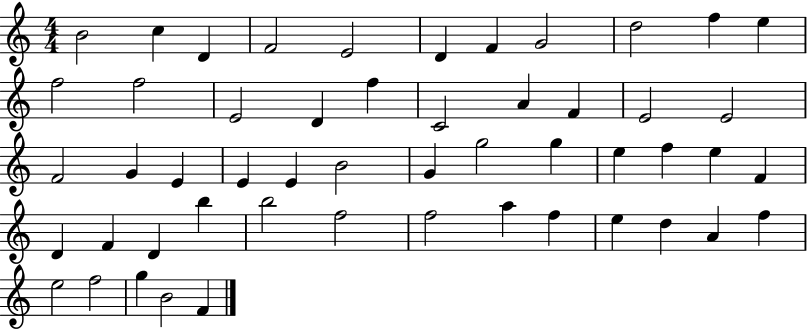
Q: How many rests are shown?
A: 0